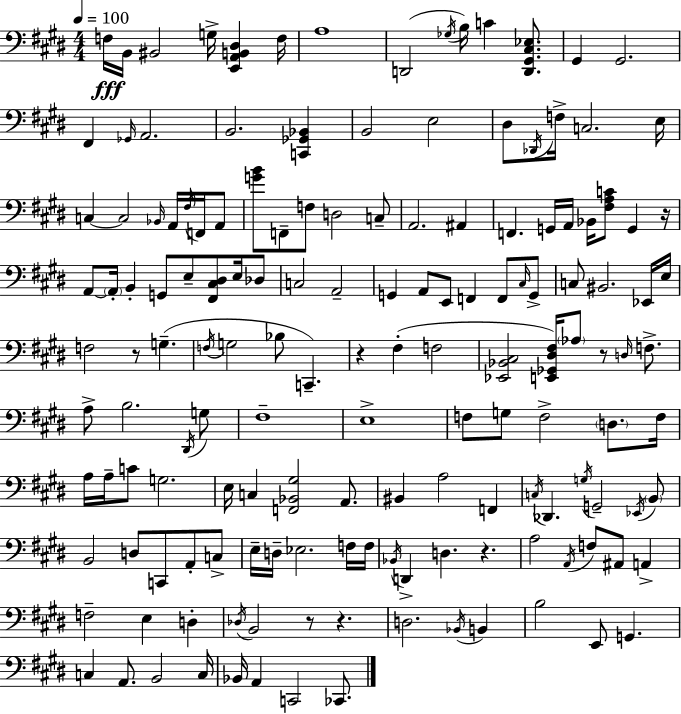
F3/s B2/s B#2/h G3/s [E2,A2,B2,D#3]/q F3/s A3/w D2/h {Gb3/s} B3/s C4/q [D2,G#2,C#3,Eb3]/e. G#2/q G#2/h. F#2/q {Gb2/s} A2/h. B2/h. [C2,Gb2,Bb2]/q B2/h E3/h D#3/e {Db2/s} F3/s C3/h. E3/s C3/q C3/h {Bb2/s} A2/s {F#3/s} F2/s A2/e [G4,B4]/e F2/e F3/e D3/h C3/e A2/h. A#2/q F2/q. G2/s A2/s Bb2/s [F#3,A3,C4]/e G2/q R/s A2/e A2/s B2/q G2/e E3/e [F#2,C#3,D#3]/e E3/s Db3/e C3/h A2/h G2/q A2/e E2/e F2/q F2/e {C#3/s} G2/e C3/e B#2/h. Eb2/s E3/s F3/h R/e G3/q. {F3/s} G3/h Bb3/e C2/q. R/q F#3/q F3/h [Eb2,Bb2,C#3]/h [E2,Gb2,D#3,F#3]/s Ab3/e R/e {D3/s} F3/e. A3/e B3/h. {D#2/s} G3/e F#3/w E3/w F3/e G3/e F3/h D3/e. F3/s A3/s A3/s C4/e G3/h. E3/s C3/q [F2,Bb2,G#3]/h A2/e. B#2/q A3/h F2/q {C3/s} Db2/q. {G3/s} G2/h {Eb2/s} B2/e B2/h D3/e C2/e A2/e C3/e E3/s D3/s Eb3/h. F3/s F3/s {Bb2/s} D2/q D3/q. R/q. A3/h {A2/s} F3/e A#2/e A2/q F3/h E3/q D3/q {Db3/s} B2/h R/e R/q. D3/h. {Bb2/s} B2/q B3/h E2/e G2/q. C3/q A2/e. B2/h C3/s Bb2/s A2/q C2/h Cb2/e.